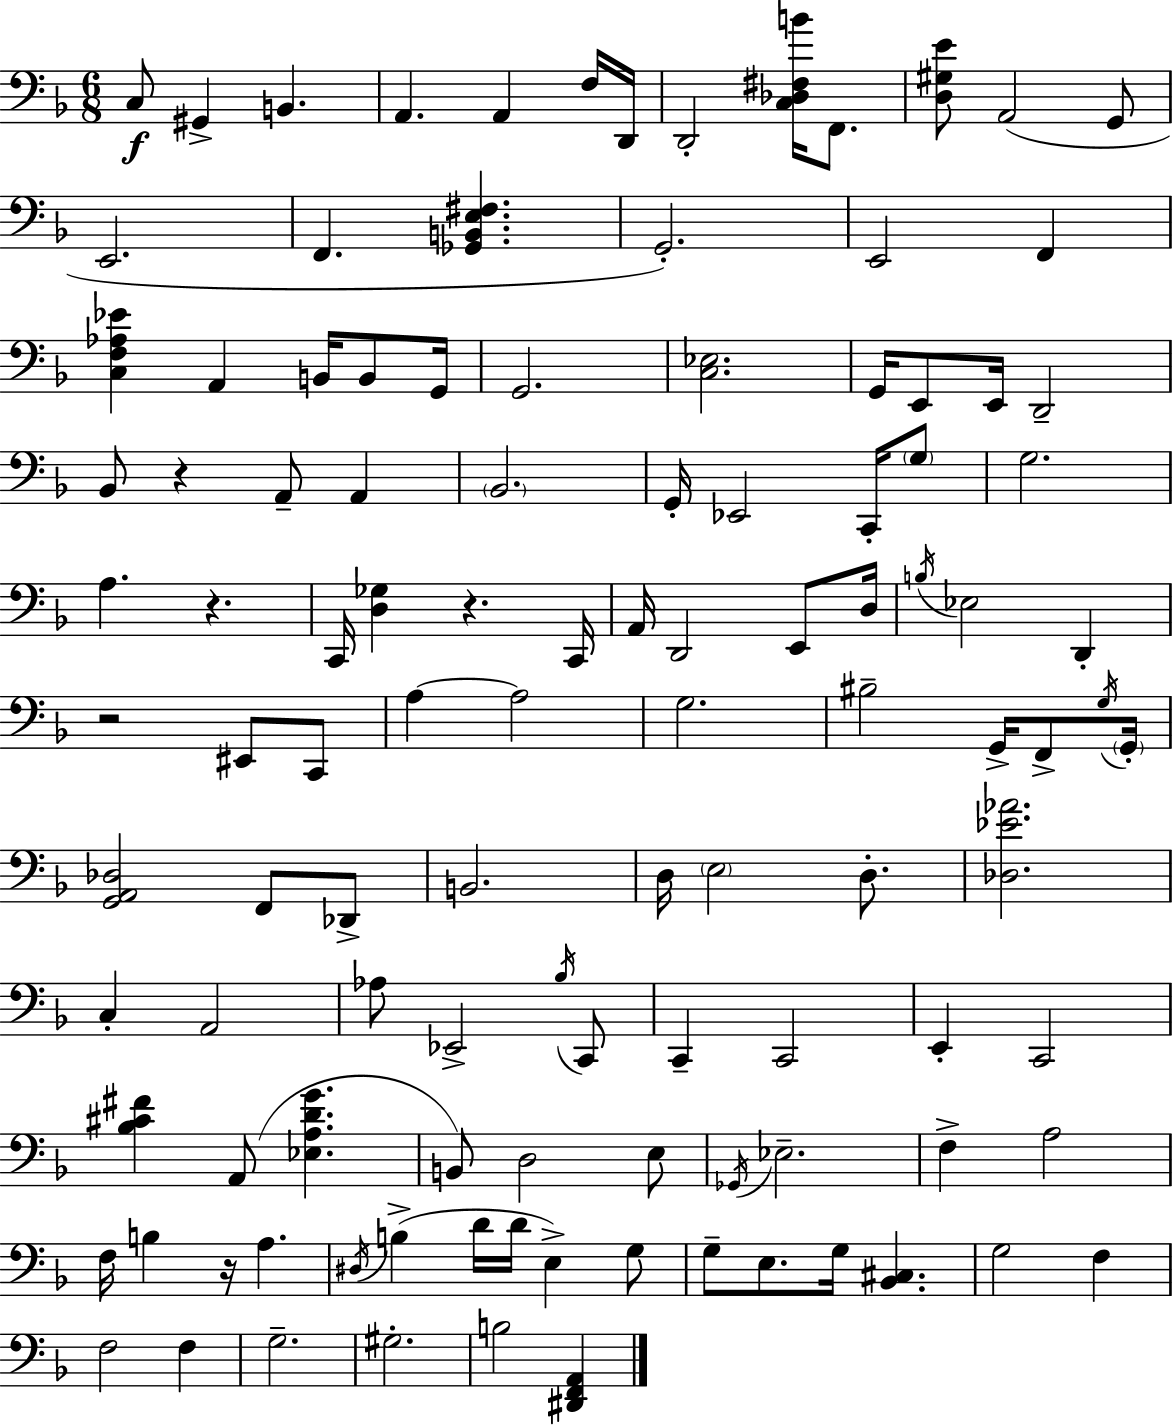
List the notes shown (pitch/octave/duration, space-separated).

C3/e G#2/q B2/q. A2/q. A2/q F3/s D2/s D2/h [C3,Db3,F#3,B4]/s F2/e. [D3,G#3,E4]/e A2/h G2/e E2/h. F2/q. [Gb2,B2,E3,F#3]/q. G2/h. E2/h F2/q [C3,F3,Ab3,Eb4]/q A2/q B2/s B2/e G2/s G2/h. [C3,Eb3]/h. G2/s E2/e E2/s D2/h Bb2/e R/q A2/e A2/q Bb2/h. G2/s Eb2/h C2/s G3/e G3/h. A3/q. R/q. C2/s [D3,Gb3]/q R/q. C2/s A2/s D2/h E2/e D3/s {B3/s} Eb3/h D2/q R/h E#2/e C2/e A3/q A3/h G3/h. B#3/h G2/s F2/e {G3/s} G2/s [G2,A2,Db3]/h F2/e Db2/e B2/h. D3/s E3/h D3/e. [Db3,Eb4,Ab4]/h. C3/q A2/h Ab3/e Eb2/h {Bb3/s} C2/e C2/q C2/h E2/q C2/h [Bb3,C#4,F#4]/q A2/e [Eb3,A3,D4,G4]/q. B2/e D3/h E3/e {Gb2/s} Eb3/h. F3/q A3/h F3/s B3/q R/s A3/q. {D#3/s} B3/q D4/s D4/s E3/q G3/e G3/e E3/e. G3/s [Bb2,C#3]/q. G3/h F3/q F3/h F3/q G3/h. G#3/h. B3/h [D#2,F2,A2]/q